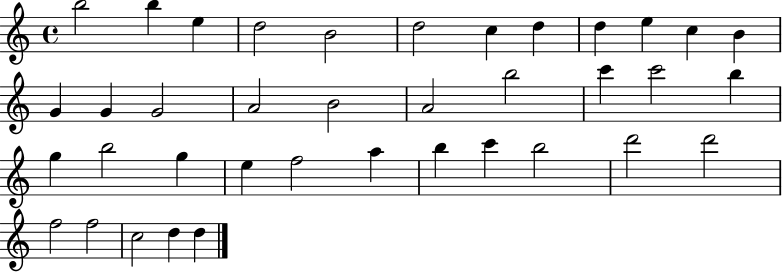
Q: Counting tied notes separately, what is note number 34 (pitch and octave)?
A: F5